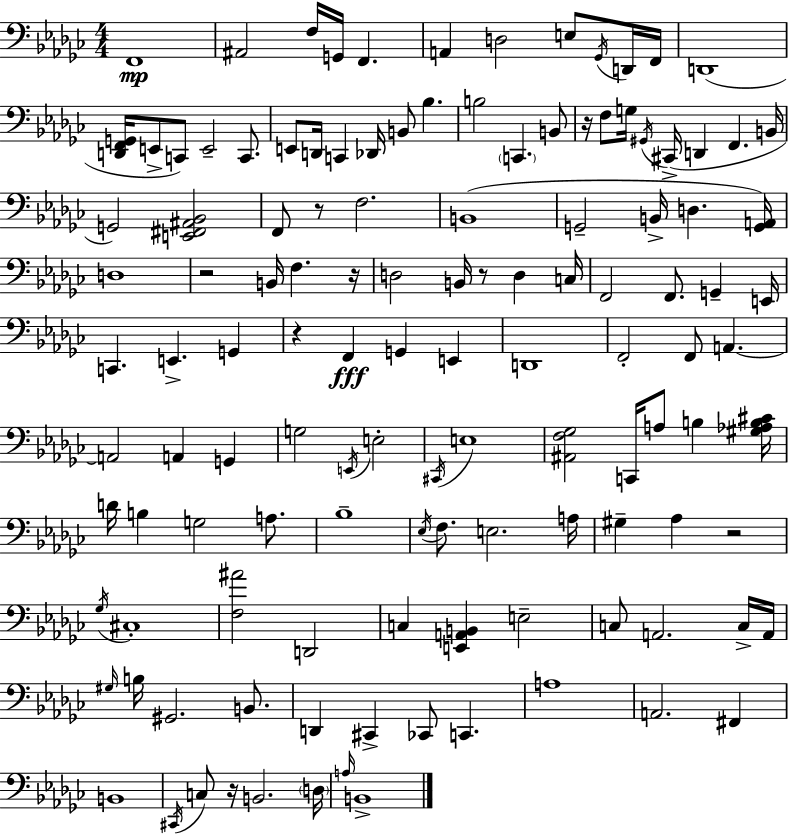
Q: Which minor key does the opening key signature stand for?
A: Eb minor